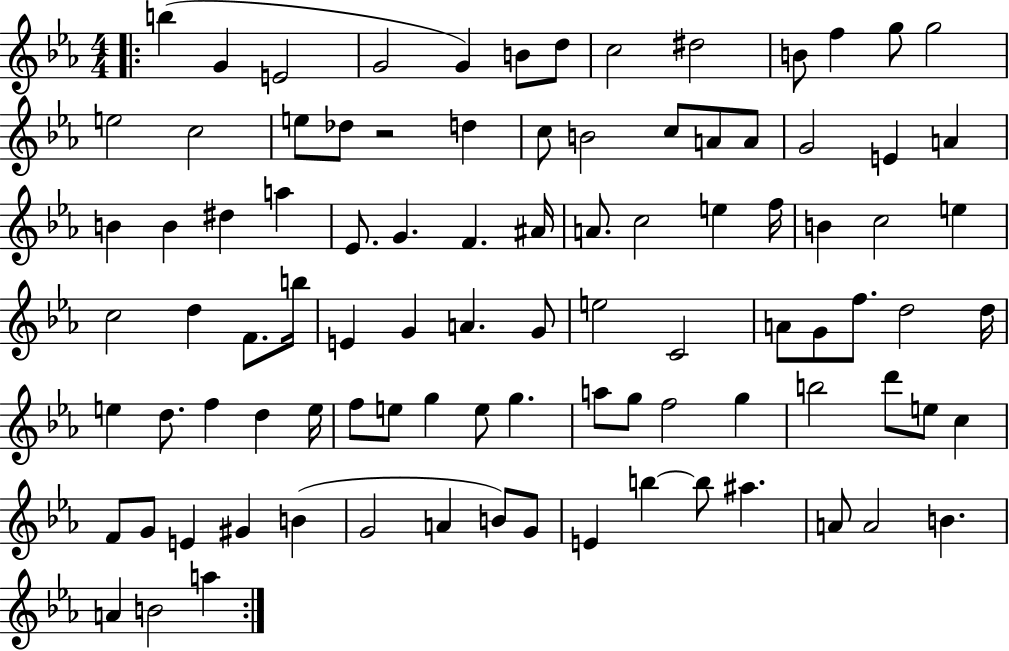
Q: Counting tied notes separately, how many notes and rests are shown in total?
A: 94